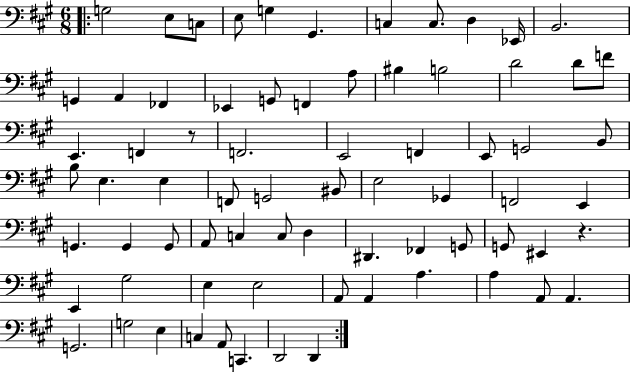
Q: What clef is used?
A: bass